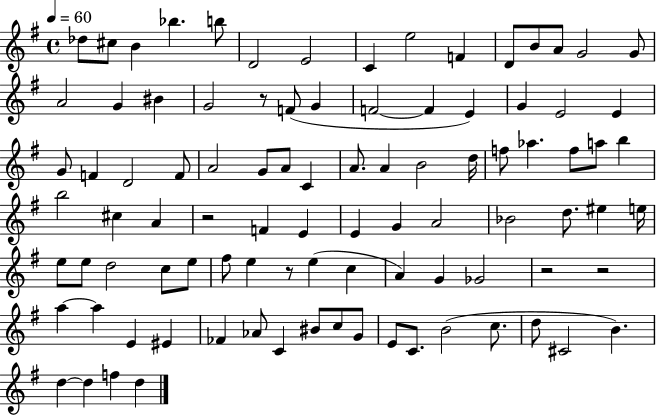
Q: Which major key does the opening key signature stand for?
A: G major